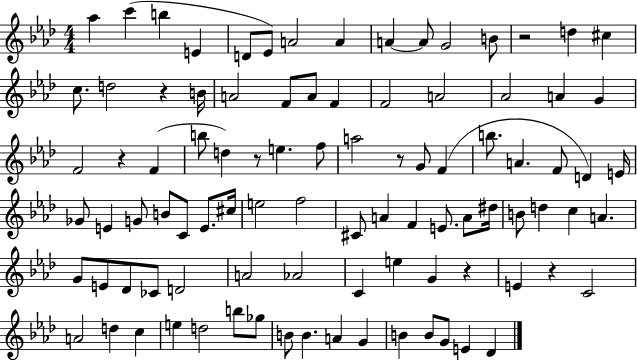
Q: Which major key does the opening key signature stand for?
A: Ab major